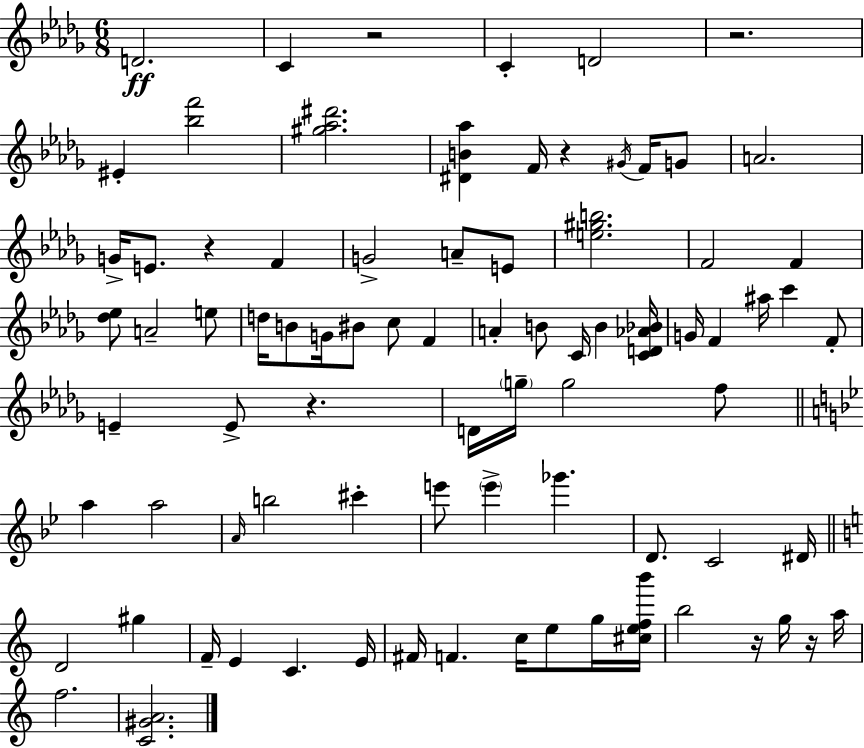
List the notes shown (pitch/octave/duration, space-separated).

D4/h. C4/q R/h C4/q D4/h R/h. E#4/q [Bb5,F6]/h [G#5,Ab5,D#6]/h. [D#4,B4,Ab5]/q F4/s R/q {G#4/s} F4/s G4/e A4/h. G4/s E4/e. R/q F4/q G4/h A4/e E4/e [E5,G#5,B5]/h. F4/h F4/q [Db5,Eb5]/e A4/h E5/e D5/s B4/e G4/s B#4/e C5/e F4/q A4/q B4/e C4/s B4/q [C4,D4,Ab4,Bb4]/s G4/s F4/q A#5/s C6/q F4/e E4/q E4/e R/q. D4/s G5/s G5/h F5/e A5/q A5/h {A4/s} B5/h C#6/q E6/e E6/q Gb6/q. D4/e. C4/h D#4/s D4/h G#5/q F4/s E4/q C4/q. E4/s F#4/s F4/q. C5/s E5/e G5/s [C#5,E5,F5,B6]/s B5/h R/s G5/s R/s A5/s F5/h. [C4,G#4,A4]/h.